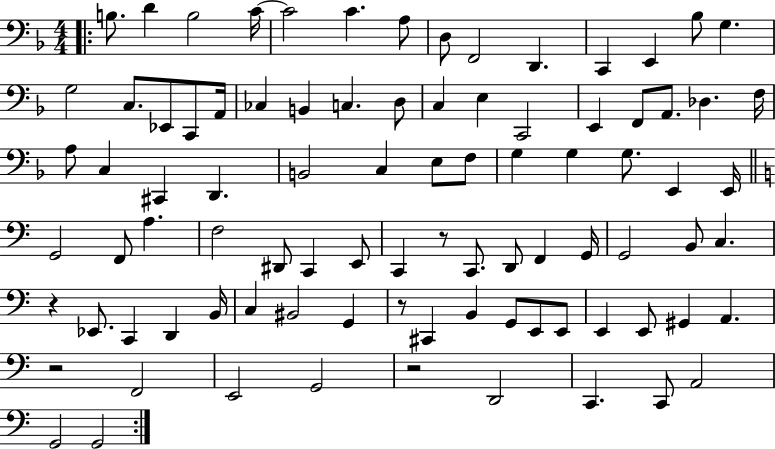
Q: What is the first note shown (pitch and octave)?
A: B3